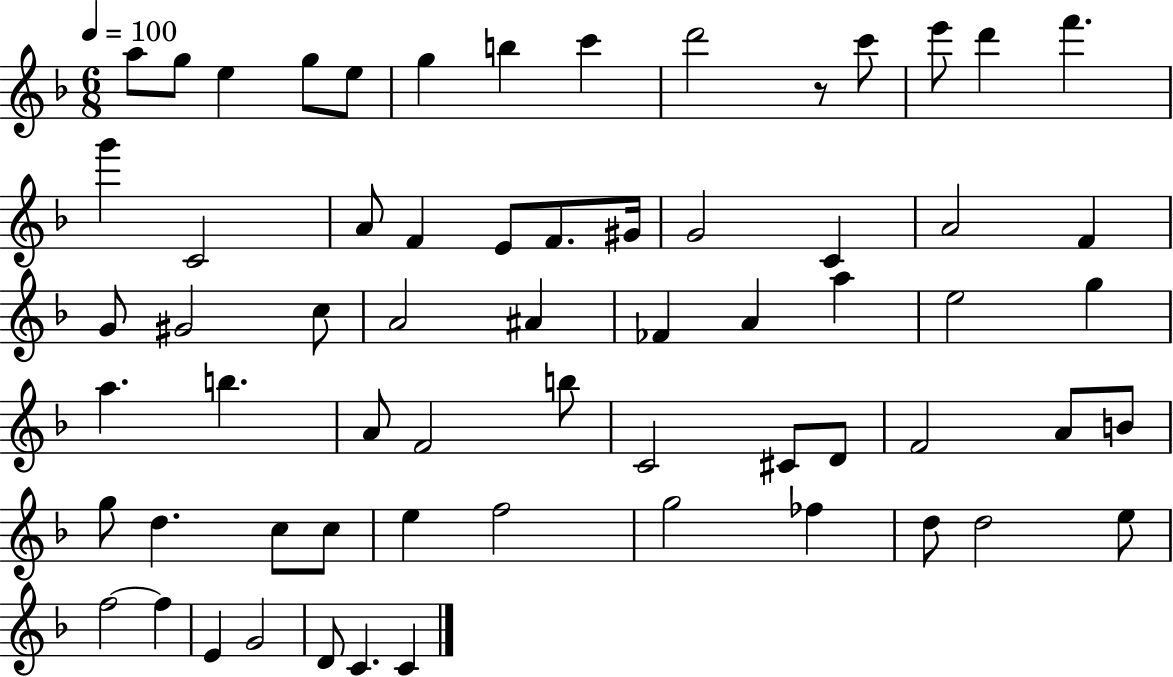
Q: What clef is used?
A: treble